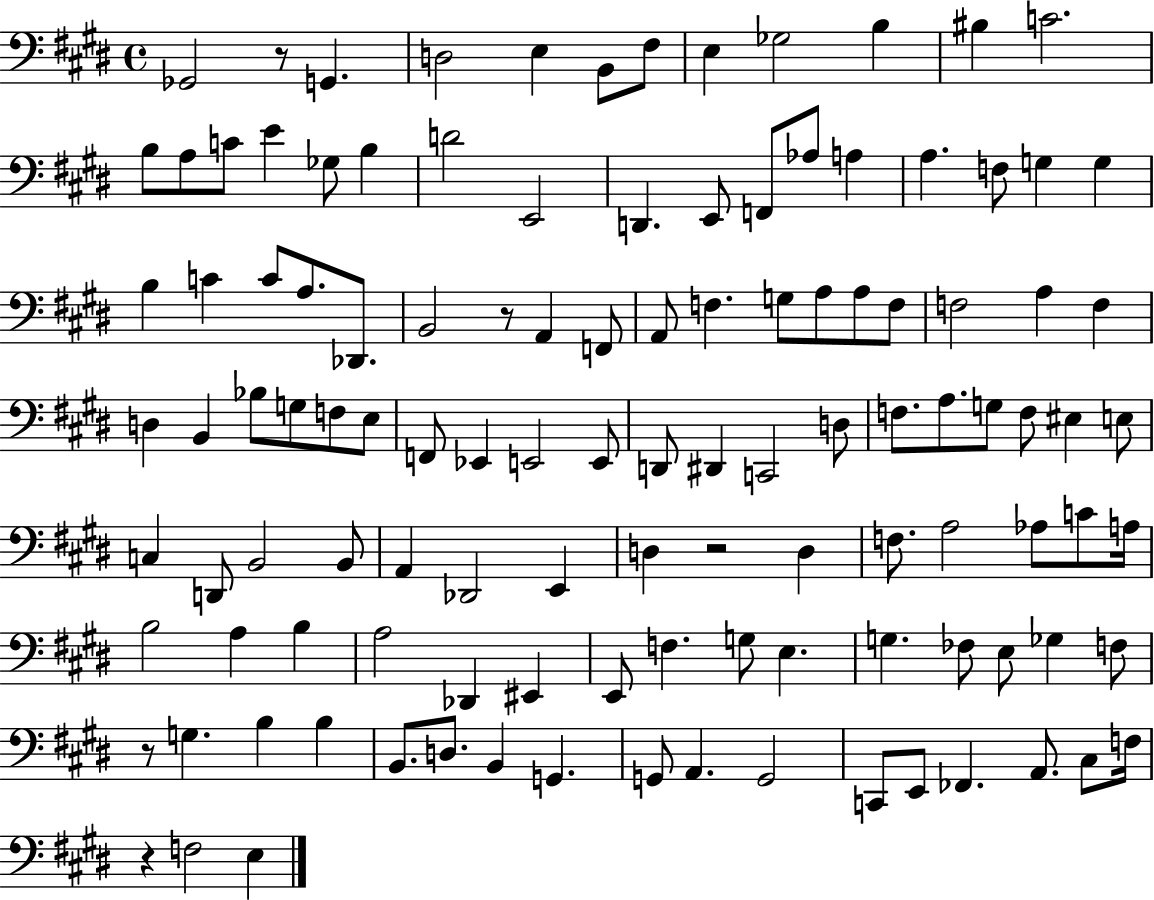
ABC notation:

X:1
T:
M:C
L:1/8
K:E clef=bass
_G,,4 z =G,,3 | =D,4 E,2 B,, F, | E,2 _G,4 B,2 | ^B,2 =C6 |
B, A, =C E2 _G, B,2 | =D4 E,,4 | =D,,3 E,, =F,, _A, =A,2 | A,3 =F, =G,2 =G,2 |
B,2 =C2 =C A,3/2 _D,,3/2 | B,,4 z A,,2 =F,, | A,, =F,3 =G, A, A, =F, | =F,4 A,2 =F,2 |
=D,2 B,,2 _B, =G, =F, E, | =F,, _E,,2 =E,,4 =E,, | =D,, ^D,,2 =C,,4 =D, | =F,3/2 A,3/2 =G, =F, ^E,2 =E, |
=C,2 =D,, B,,4 B,, | A,,2 _D,,4 E,,2 | =D,2 z4 =D,2 | =F,3/2 A,4 _A, =C =A,/2 |
B,4 A,2 B,2 | A,4 _D,,2 ^E,,2 | E,, =F,3 =G, E,3 | =G,3 _F, E, _G,2 =F, |
z =G,3 B,2 B,2 | B,,3/2 =D,3/2 B,,2 =G,,3 | =G,, A,,3 =G,,4 | =C,, E,, _F,,3 A,,3/2 ^C, =F,/2 |
z2 =F,4 E,2 |]